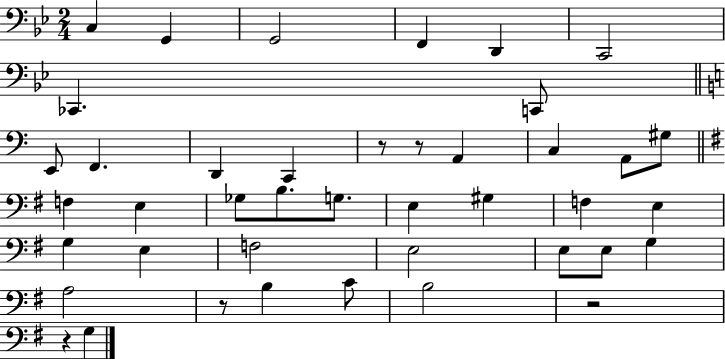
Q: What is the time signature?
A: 2/4